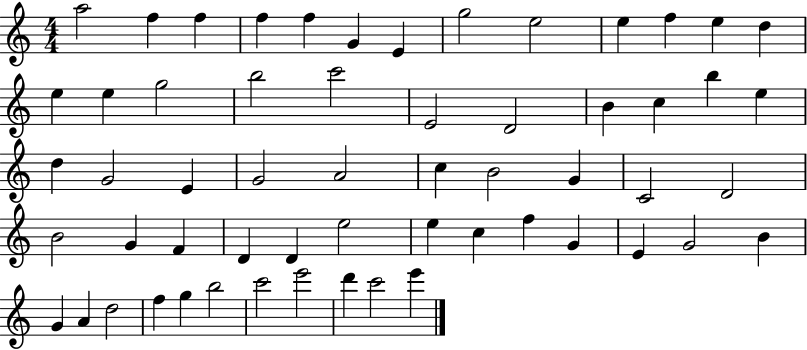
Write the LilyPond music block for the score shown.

{
  \clef treble
  \numericTimeSignature
  \time 4/4
  \key c \major
  a''2 f''4 f''4 | f''4 f''4 g'4 e'4 | g''2 e''2 | e''4 f''4 e''4 d''4 | \break e''4 e''4 g''2 | b''2 c'''2 | e'2 d'2 | b'4 c''4 b''4 e''4 | \break d''4 g'2 e'4 | g'2 a'2 | c''4 b'2 g'4 | c'2 d'2 | \break b'2 g'4 f'4 | d'4 d'4 e''2 | e''4 c''4 f''4 g'4 | e'4 g'2 b'4 | \break g'4 a'4 d''2 | f''4 g''4 b''2 | c'''2 e'''2 | d'''4 c'''2 e'''4 | \break \bar "|."
}